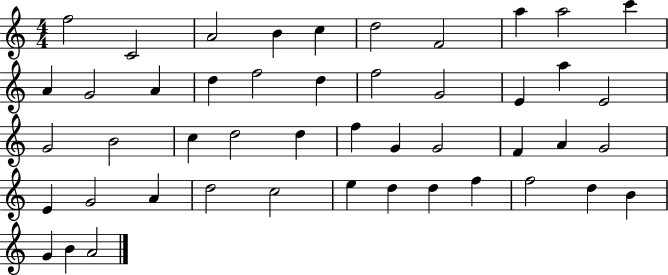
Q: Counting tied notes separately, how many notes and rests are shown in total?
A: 47